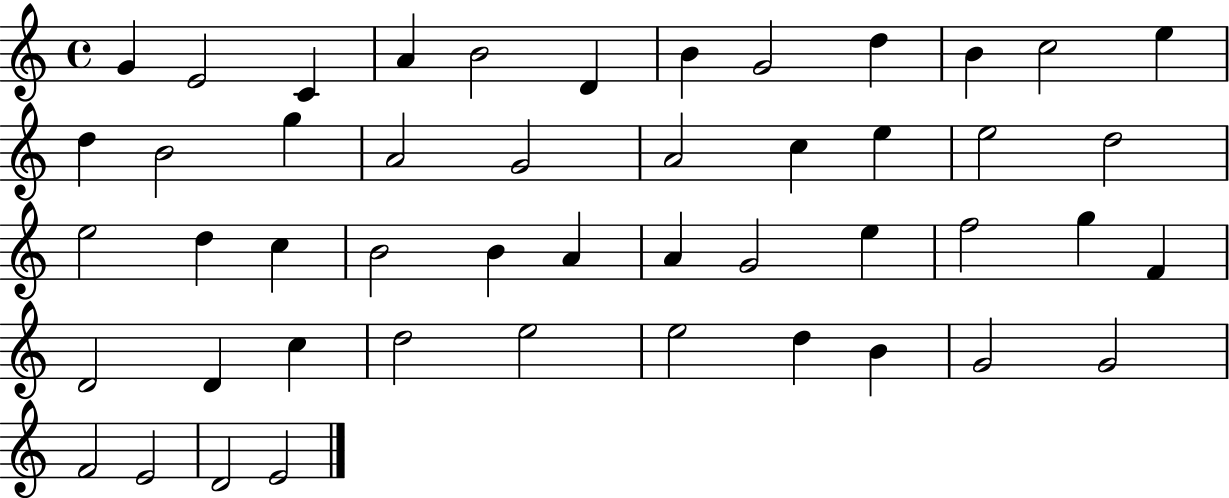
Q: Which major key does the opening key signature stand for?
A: C major